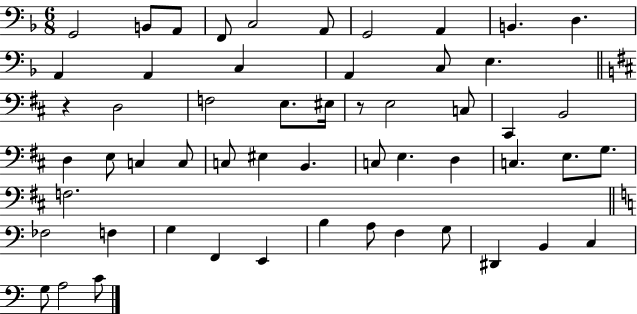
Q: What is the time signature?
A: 6/8